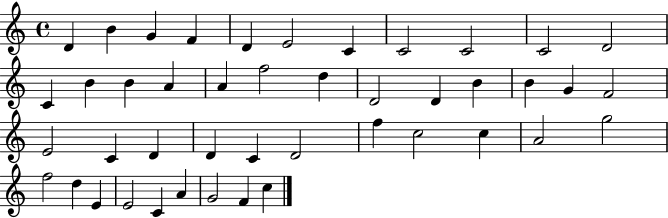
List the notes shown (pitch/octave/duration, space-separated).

D4/q B4/q G4/q F4/q D4/q E4/h C4/q C4/h C4/h C4/h D4/h C4/q B4/q B4/q A4/q A4/q F5/h D5/q D4/h D4/q B4/q B4/q G4/q F4/h E4/h C4/q D4/q D4/q C4/q D4/h F5/q C5/h C5/q A4/h G5/h F5/h D5/q E4/q E4/h C4/q A4/q G4/h F4/q C5/q